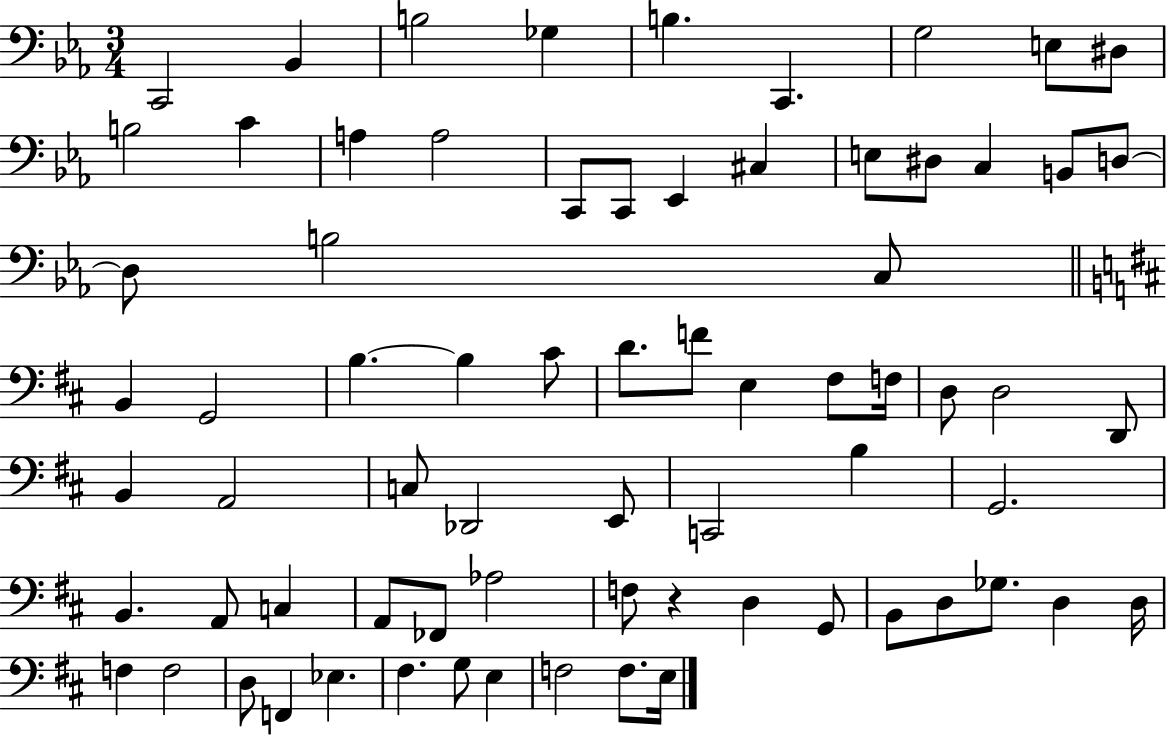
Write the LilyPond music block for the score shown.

{
  \clef bass
  \numericTimeSignature
  \time 3/4
  \key ees \major
  c,2 bes,4 | b2 ges4 | b4. c,4. | g2 e8 dis8 | \break b2 c'4 | a4 a2 | c,8 c,8 ees,4 cis4 | e8 dis8 c4 b,8 d8~ | \break d8 b2 c8 | \bar "||" \break \key b \minor b,4 g,2 | b4.~ b4 cis'8 | d'8. f'8 e4 fis8 f16 | d8 d2 d,8 | \break b,4 a,2 | c8 des,2 e,8 | c,2 b4 | g,2. | \break b,4. a,8 c4 | a,8 fes,8 aes2 | f8 r4 d4 g,8 | b,8 d8 ges8. d4 d16 | \break f4 f2 | d8 f,4 ees4. | fis4. g8 e4 | f2 f8. e16 | \break \bar "|."
}